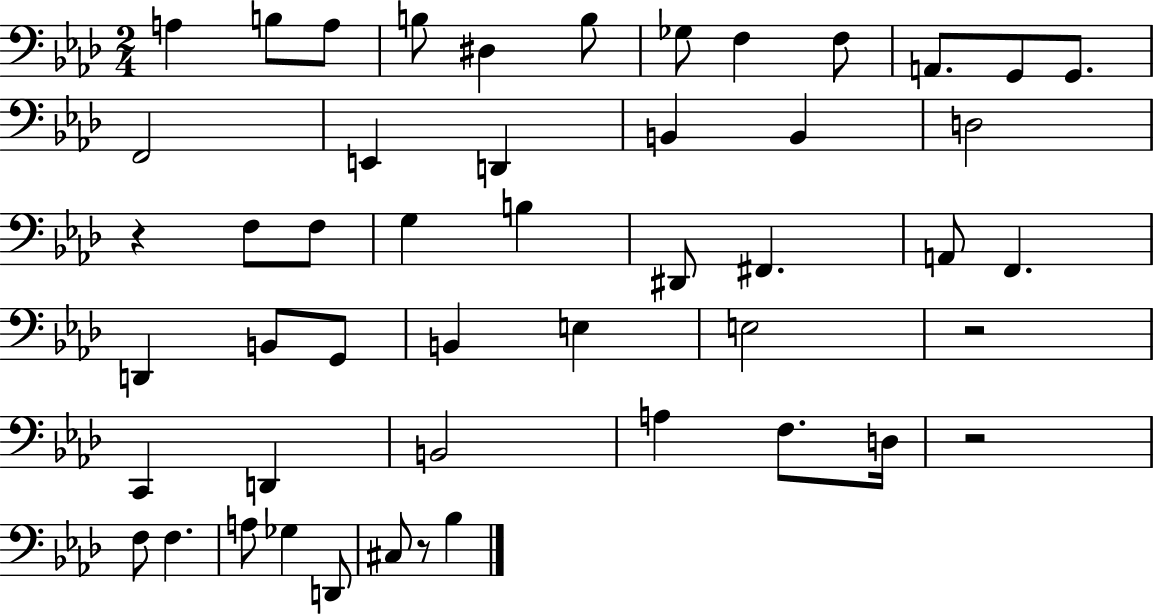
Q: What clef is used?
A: bass